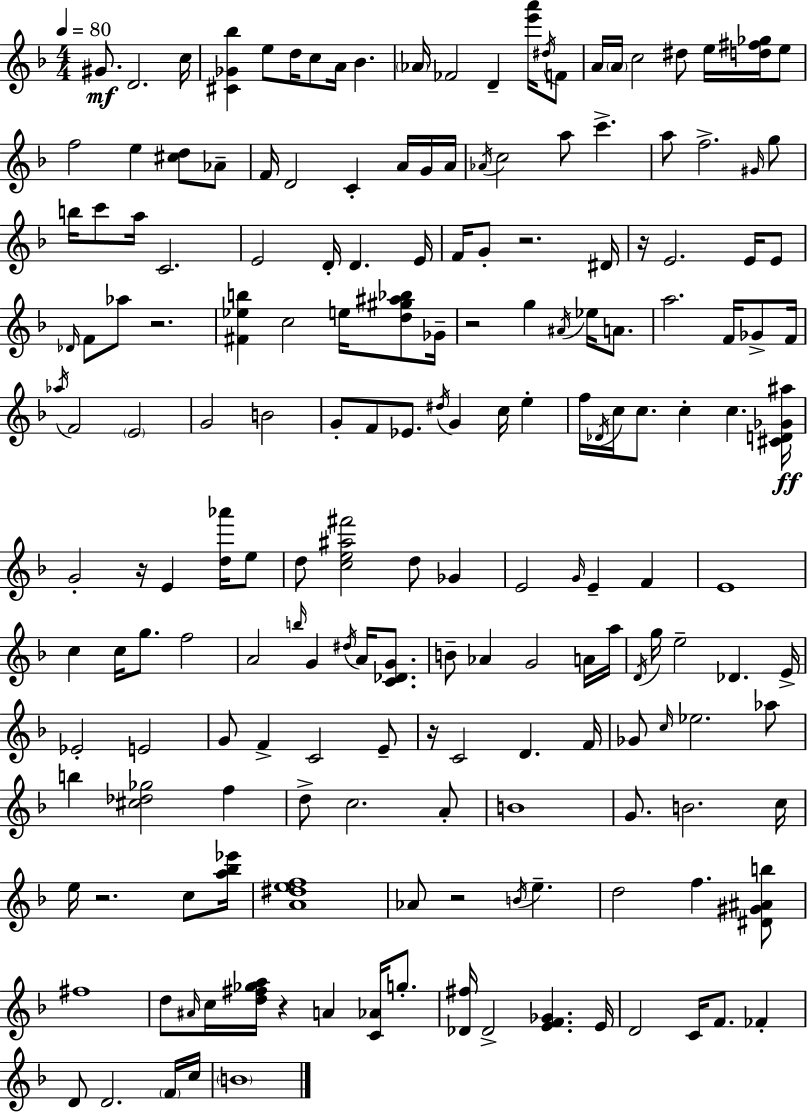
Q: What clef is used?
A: treble